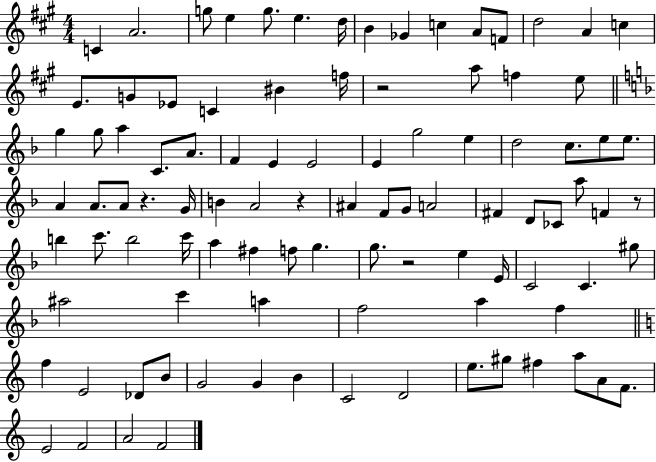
{
  \clef treble
  \numericTimeSignature
  \time 4/4
  \key a \major
  c'4 a'2. | g''8 e''4 g''8. e''4. d''16 | b'4 ges'4 c''4 a'8 f'8 | d''2 a'4 c''4 | \break e'8. g'8 ees'8 c'4 bis'4 f''16 | r2 a''8 f''4 e''8 | \bar "||" \break \key f \major g''4 g''8 a''4 c'8. a'8. | f'4 e'4 e'2 | e'4 g''2 e''4 | d''2 c''8. e''8 e''8. | \break a'4 a'8. a'8 r4. g'16 | b'4 a'2 r4 | ais'4 f'8 g'8 a'2 | fis'4 d'8 ces'8 a''8 f'4 r8 | \break b''4 c'''8. b''2 c'''16 | a''4 fis''4 f''8 g''4. | g''8. r2 e''4 e'16 | c'2 c'4. gis''8 | \break ais''2 c'''4 a''4 | f''2 a''4 f''4 | \bar "||" \break \key c \major f''4 e'2 des'8 b'8 | g'2 g'4 b'4 | c'2 d'2 | e''8. gis''8 fis''4 a''8 a'8 f'8. | \break e'2 f'2 | a'2 f'2 | \bar "|."
}